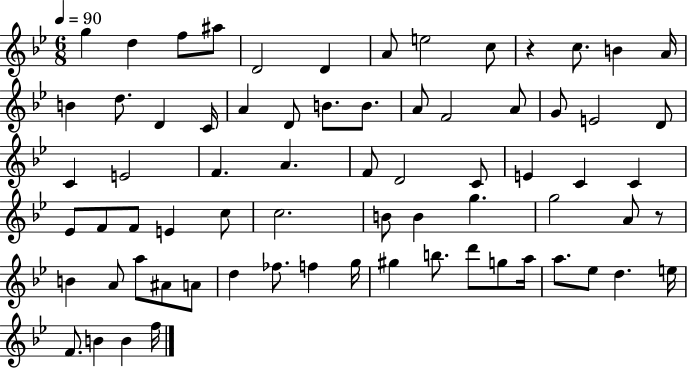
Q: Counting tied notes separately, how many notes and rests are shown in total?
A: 71